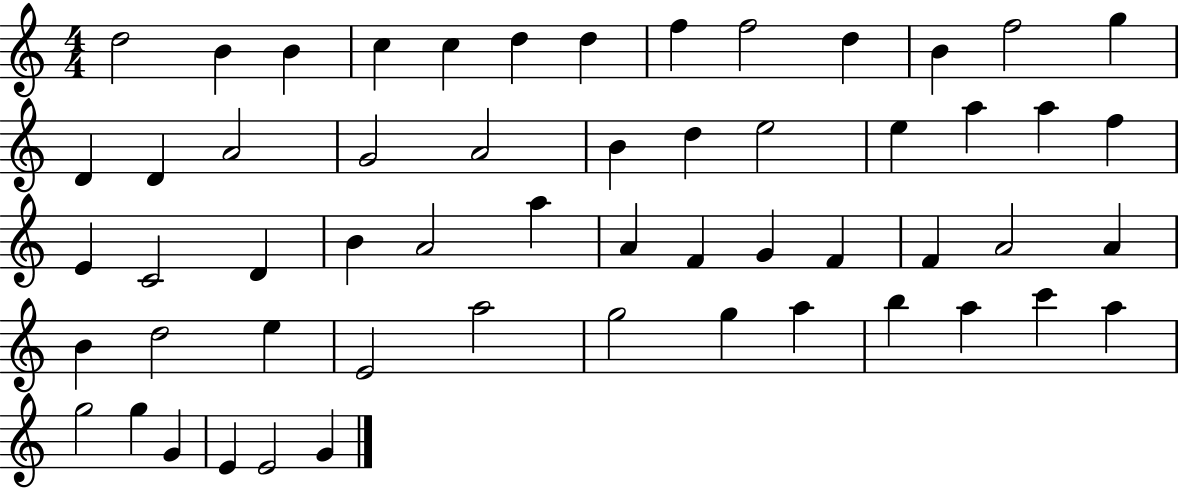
{
  \clef treble
  \numericTimeSignature
  \time 4/4
  \key c \major
  d''2 b'4 b'4 | c''4 c''4 d''4 d''4 | f''4 f''2 d''4 | b'4 f''2 g''4 | \break d'4 d'4 a'2 | g'2 a'2 | b'4 d''4 e''2 | e''4 a''4 a''4 f''4 | \break e'4 c'2 d'4 | b'4 a'2 a''4 | a'4 f'4 g'4 f'4 | f'4 a'2 a'4 | \break b'4 d''2 e''4 | e'2 a''2 | g''2 g''4 a''4 | b''4 a''4 c'''4 a''4 | \break g''2 g''4 g'4 | e'4 e'2 g'4 | \bar "|."
}